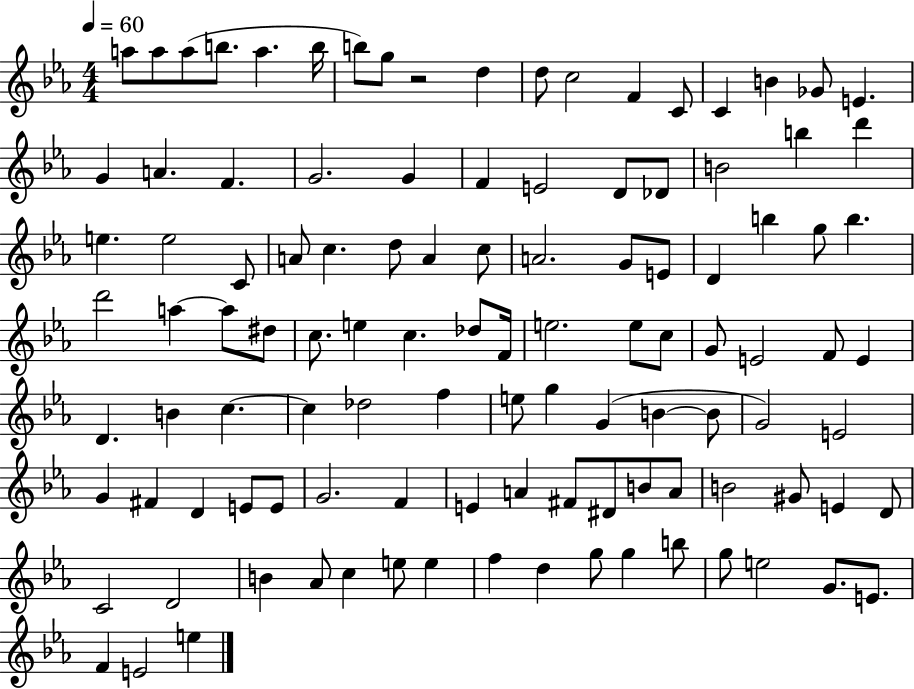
{
  \clef treble
  \numericTimeSignature
  \time 4/4
  \key ees \major
  \tempo 4 = 60
  a''8 a''8 a''8( b''8. a''4. b''16 | b''8) g''8 r2 d''4 | d''8 c''2 f'4 c'8 | c'4 b'4 ges'8 e'4. | \break g'4 a'4. f'4. | g'2. g'4 | f'4 e'2 d'8 des'8 | b'2 b''4 d'''4 | \break e''4. e''2 c'8 | a'8 c''4. d''8 a'4 c''8 | a'2. g'8 e'8 | d'4 b''4 g''8 b''4. | \break d'''2 a''4~ a''8 dis''8 | c''8. e''4 c''4. des''8 f'16 | e''2. e''8 c''8 | g'8 e'2 f'8 e'4 | \break d'4. b'4 c''4.~ | c''4 des''2 f''4 | e''8 g''4 g'4( b'4~ b'8 | g'2) e'2 | \break g'4 fis'4 d'4 e'8 e'8 | g'2. f'4 | e'4 a'4 fis'8 dis'8 b'8 a'8 | b'2 gis'8 e'4 d'8 | \break c'2 d'2 | b'4 aes'8 c''4 e''8 e''4 | f''4 d''4 g''8 g''4 b''8 | g''8 e''2 g'8. e'8. | \break f'4 e'2 e''4 | \bar "|."
}